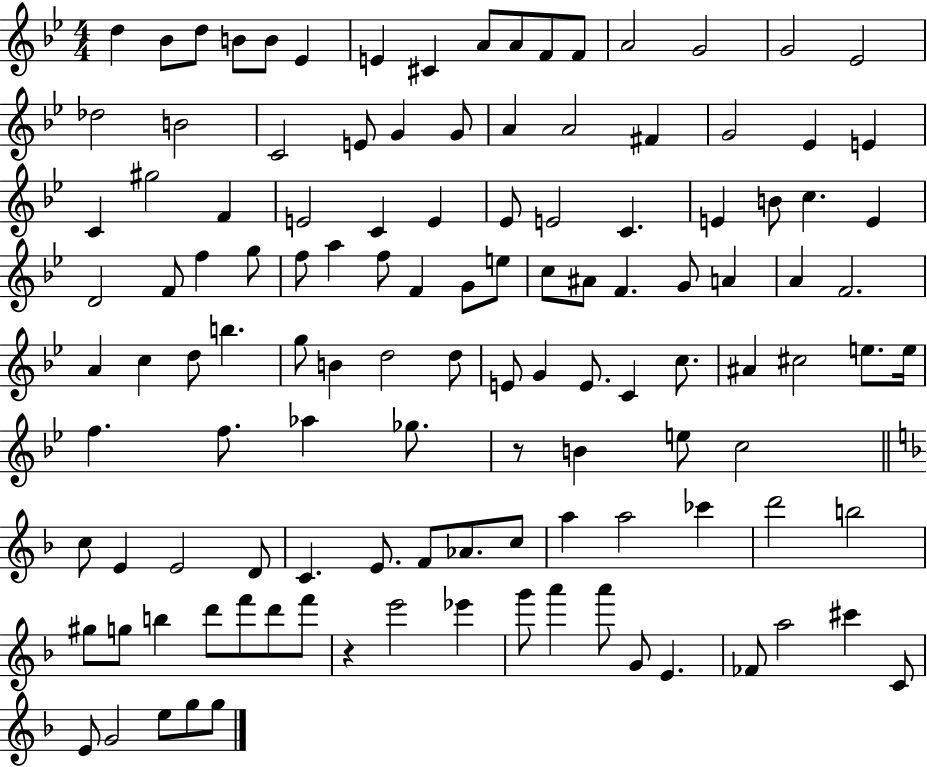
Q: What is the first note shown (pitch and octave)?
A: D5